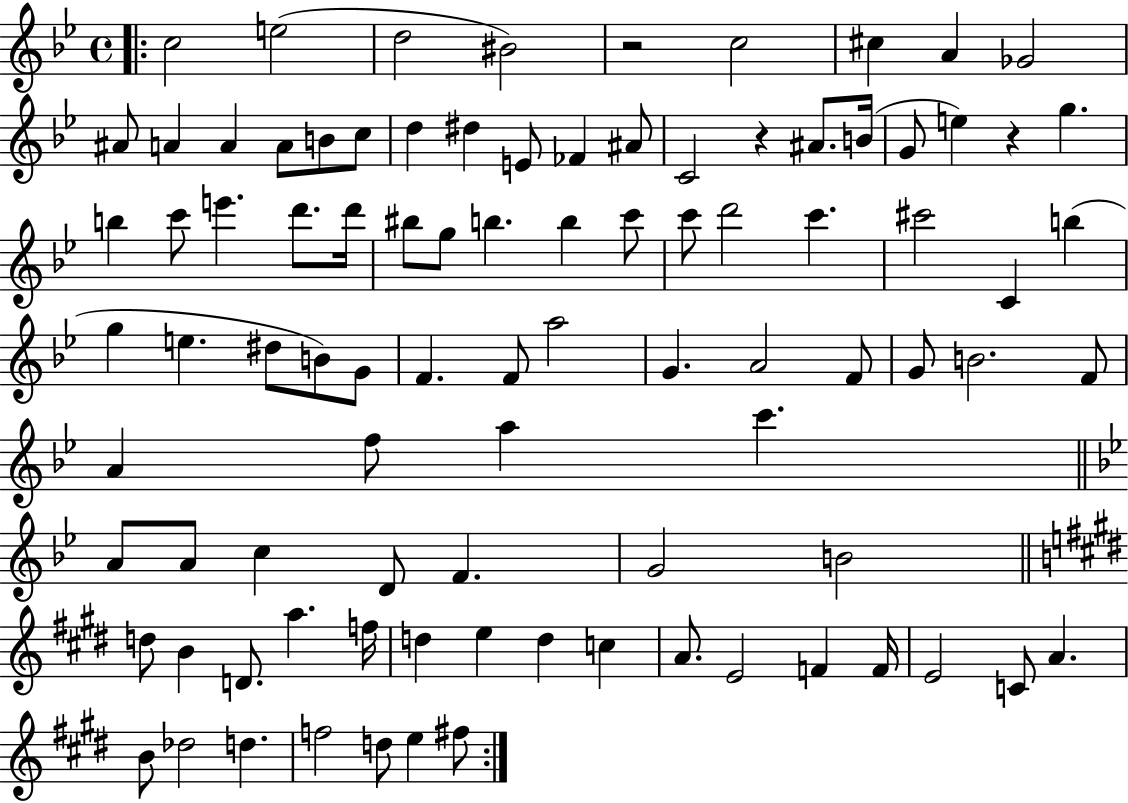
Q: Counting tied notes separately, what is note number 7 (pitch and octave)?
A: A4